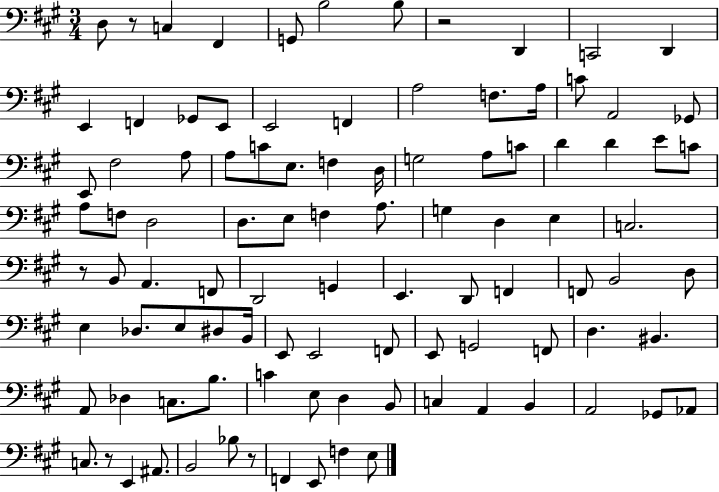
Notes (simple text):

D3/e R/e C3/q F#2/q G2/e B3/h B3/e R/h D2/q C2/h D2/q E2/q F2/q Gb2/e E2/e E2/h F2/q A3/h F3/e. A3/s C4/e A2/h Gb2/e E2/e F#3/h A3/e A3/e C4/e E3/e. F3/q D3/s G3/h A3/e C4/e D4/q D4/q E4/e C4/e A3/e F3/e D3/h D3/e. E3/e F3/q A3/e. G3/q D3/q E3/q C3/h. R/e B2/e A2/q. F2/e D2/h G2/q E2/q. D2/e F2/q F2/e B2/h D3/e E3/q Db3/e. E3/e D#3/e B2/s E2/e E2/h F2/e E2/e G2/h F2/e D3/q. B#2/q. A2/e Db3/q C3/e. B3/e. C4/q E3/e D3/q B2/e C3/q A2/q B2/q A2/h Gb2/e Ab2/e C3/e. R/e E2/q A#2/e. B2/h Bb3/e R/e F2/q E2/e F3/q E3/e